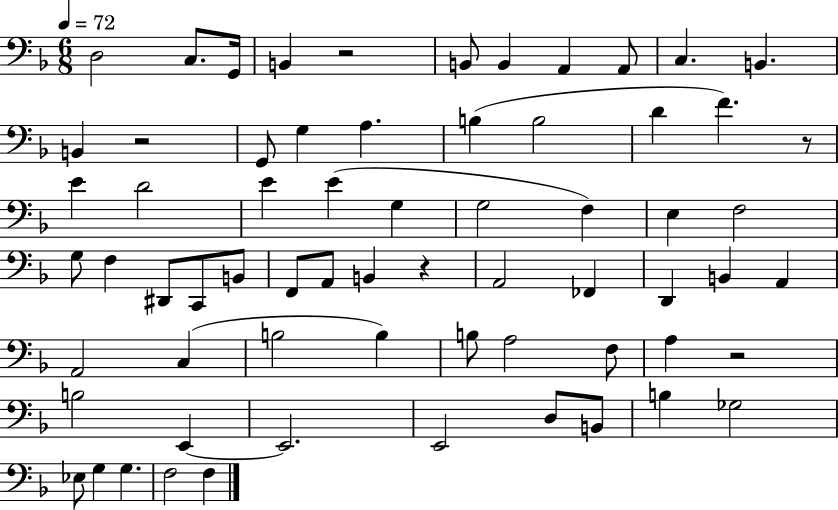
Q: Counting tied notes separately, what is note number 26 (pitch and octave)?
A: E3